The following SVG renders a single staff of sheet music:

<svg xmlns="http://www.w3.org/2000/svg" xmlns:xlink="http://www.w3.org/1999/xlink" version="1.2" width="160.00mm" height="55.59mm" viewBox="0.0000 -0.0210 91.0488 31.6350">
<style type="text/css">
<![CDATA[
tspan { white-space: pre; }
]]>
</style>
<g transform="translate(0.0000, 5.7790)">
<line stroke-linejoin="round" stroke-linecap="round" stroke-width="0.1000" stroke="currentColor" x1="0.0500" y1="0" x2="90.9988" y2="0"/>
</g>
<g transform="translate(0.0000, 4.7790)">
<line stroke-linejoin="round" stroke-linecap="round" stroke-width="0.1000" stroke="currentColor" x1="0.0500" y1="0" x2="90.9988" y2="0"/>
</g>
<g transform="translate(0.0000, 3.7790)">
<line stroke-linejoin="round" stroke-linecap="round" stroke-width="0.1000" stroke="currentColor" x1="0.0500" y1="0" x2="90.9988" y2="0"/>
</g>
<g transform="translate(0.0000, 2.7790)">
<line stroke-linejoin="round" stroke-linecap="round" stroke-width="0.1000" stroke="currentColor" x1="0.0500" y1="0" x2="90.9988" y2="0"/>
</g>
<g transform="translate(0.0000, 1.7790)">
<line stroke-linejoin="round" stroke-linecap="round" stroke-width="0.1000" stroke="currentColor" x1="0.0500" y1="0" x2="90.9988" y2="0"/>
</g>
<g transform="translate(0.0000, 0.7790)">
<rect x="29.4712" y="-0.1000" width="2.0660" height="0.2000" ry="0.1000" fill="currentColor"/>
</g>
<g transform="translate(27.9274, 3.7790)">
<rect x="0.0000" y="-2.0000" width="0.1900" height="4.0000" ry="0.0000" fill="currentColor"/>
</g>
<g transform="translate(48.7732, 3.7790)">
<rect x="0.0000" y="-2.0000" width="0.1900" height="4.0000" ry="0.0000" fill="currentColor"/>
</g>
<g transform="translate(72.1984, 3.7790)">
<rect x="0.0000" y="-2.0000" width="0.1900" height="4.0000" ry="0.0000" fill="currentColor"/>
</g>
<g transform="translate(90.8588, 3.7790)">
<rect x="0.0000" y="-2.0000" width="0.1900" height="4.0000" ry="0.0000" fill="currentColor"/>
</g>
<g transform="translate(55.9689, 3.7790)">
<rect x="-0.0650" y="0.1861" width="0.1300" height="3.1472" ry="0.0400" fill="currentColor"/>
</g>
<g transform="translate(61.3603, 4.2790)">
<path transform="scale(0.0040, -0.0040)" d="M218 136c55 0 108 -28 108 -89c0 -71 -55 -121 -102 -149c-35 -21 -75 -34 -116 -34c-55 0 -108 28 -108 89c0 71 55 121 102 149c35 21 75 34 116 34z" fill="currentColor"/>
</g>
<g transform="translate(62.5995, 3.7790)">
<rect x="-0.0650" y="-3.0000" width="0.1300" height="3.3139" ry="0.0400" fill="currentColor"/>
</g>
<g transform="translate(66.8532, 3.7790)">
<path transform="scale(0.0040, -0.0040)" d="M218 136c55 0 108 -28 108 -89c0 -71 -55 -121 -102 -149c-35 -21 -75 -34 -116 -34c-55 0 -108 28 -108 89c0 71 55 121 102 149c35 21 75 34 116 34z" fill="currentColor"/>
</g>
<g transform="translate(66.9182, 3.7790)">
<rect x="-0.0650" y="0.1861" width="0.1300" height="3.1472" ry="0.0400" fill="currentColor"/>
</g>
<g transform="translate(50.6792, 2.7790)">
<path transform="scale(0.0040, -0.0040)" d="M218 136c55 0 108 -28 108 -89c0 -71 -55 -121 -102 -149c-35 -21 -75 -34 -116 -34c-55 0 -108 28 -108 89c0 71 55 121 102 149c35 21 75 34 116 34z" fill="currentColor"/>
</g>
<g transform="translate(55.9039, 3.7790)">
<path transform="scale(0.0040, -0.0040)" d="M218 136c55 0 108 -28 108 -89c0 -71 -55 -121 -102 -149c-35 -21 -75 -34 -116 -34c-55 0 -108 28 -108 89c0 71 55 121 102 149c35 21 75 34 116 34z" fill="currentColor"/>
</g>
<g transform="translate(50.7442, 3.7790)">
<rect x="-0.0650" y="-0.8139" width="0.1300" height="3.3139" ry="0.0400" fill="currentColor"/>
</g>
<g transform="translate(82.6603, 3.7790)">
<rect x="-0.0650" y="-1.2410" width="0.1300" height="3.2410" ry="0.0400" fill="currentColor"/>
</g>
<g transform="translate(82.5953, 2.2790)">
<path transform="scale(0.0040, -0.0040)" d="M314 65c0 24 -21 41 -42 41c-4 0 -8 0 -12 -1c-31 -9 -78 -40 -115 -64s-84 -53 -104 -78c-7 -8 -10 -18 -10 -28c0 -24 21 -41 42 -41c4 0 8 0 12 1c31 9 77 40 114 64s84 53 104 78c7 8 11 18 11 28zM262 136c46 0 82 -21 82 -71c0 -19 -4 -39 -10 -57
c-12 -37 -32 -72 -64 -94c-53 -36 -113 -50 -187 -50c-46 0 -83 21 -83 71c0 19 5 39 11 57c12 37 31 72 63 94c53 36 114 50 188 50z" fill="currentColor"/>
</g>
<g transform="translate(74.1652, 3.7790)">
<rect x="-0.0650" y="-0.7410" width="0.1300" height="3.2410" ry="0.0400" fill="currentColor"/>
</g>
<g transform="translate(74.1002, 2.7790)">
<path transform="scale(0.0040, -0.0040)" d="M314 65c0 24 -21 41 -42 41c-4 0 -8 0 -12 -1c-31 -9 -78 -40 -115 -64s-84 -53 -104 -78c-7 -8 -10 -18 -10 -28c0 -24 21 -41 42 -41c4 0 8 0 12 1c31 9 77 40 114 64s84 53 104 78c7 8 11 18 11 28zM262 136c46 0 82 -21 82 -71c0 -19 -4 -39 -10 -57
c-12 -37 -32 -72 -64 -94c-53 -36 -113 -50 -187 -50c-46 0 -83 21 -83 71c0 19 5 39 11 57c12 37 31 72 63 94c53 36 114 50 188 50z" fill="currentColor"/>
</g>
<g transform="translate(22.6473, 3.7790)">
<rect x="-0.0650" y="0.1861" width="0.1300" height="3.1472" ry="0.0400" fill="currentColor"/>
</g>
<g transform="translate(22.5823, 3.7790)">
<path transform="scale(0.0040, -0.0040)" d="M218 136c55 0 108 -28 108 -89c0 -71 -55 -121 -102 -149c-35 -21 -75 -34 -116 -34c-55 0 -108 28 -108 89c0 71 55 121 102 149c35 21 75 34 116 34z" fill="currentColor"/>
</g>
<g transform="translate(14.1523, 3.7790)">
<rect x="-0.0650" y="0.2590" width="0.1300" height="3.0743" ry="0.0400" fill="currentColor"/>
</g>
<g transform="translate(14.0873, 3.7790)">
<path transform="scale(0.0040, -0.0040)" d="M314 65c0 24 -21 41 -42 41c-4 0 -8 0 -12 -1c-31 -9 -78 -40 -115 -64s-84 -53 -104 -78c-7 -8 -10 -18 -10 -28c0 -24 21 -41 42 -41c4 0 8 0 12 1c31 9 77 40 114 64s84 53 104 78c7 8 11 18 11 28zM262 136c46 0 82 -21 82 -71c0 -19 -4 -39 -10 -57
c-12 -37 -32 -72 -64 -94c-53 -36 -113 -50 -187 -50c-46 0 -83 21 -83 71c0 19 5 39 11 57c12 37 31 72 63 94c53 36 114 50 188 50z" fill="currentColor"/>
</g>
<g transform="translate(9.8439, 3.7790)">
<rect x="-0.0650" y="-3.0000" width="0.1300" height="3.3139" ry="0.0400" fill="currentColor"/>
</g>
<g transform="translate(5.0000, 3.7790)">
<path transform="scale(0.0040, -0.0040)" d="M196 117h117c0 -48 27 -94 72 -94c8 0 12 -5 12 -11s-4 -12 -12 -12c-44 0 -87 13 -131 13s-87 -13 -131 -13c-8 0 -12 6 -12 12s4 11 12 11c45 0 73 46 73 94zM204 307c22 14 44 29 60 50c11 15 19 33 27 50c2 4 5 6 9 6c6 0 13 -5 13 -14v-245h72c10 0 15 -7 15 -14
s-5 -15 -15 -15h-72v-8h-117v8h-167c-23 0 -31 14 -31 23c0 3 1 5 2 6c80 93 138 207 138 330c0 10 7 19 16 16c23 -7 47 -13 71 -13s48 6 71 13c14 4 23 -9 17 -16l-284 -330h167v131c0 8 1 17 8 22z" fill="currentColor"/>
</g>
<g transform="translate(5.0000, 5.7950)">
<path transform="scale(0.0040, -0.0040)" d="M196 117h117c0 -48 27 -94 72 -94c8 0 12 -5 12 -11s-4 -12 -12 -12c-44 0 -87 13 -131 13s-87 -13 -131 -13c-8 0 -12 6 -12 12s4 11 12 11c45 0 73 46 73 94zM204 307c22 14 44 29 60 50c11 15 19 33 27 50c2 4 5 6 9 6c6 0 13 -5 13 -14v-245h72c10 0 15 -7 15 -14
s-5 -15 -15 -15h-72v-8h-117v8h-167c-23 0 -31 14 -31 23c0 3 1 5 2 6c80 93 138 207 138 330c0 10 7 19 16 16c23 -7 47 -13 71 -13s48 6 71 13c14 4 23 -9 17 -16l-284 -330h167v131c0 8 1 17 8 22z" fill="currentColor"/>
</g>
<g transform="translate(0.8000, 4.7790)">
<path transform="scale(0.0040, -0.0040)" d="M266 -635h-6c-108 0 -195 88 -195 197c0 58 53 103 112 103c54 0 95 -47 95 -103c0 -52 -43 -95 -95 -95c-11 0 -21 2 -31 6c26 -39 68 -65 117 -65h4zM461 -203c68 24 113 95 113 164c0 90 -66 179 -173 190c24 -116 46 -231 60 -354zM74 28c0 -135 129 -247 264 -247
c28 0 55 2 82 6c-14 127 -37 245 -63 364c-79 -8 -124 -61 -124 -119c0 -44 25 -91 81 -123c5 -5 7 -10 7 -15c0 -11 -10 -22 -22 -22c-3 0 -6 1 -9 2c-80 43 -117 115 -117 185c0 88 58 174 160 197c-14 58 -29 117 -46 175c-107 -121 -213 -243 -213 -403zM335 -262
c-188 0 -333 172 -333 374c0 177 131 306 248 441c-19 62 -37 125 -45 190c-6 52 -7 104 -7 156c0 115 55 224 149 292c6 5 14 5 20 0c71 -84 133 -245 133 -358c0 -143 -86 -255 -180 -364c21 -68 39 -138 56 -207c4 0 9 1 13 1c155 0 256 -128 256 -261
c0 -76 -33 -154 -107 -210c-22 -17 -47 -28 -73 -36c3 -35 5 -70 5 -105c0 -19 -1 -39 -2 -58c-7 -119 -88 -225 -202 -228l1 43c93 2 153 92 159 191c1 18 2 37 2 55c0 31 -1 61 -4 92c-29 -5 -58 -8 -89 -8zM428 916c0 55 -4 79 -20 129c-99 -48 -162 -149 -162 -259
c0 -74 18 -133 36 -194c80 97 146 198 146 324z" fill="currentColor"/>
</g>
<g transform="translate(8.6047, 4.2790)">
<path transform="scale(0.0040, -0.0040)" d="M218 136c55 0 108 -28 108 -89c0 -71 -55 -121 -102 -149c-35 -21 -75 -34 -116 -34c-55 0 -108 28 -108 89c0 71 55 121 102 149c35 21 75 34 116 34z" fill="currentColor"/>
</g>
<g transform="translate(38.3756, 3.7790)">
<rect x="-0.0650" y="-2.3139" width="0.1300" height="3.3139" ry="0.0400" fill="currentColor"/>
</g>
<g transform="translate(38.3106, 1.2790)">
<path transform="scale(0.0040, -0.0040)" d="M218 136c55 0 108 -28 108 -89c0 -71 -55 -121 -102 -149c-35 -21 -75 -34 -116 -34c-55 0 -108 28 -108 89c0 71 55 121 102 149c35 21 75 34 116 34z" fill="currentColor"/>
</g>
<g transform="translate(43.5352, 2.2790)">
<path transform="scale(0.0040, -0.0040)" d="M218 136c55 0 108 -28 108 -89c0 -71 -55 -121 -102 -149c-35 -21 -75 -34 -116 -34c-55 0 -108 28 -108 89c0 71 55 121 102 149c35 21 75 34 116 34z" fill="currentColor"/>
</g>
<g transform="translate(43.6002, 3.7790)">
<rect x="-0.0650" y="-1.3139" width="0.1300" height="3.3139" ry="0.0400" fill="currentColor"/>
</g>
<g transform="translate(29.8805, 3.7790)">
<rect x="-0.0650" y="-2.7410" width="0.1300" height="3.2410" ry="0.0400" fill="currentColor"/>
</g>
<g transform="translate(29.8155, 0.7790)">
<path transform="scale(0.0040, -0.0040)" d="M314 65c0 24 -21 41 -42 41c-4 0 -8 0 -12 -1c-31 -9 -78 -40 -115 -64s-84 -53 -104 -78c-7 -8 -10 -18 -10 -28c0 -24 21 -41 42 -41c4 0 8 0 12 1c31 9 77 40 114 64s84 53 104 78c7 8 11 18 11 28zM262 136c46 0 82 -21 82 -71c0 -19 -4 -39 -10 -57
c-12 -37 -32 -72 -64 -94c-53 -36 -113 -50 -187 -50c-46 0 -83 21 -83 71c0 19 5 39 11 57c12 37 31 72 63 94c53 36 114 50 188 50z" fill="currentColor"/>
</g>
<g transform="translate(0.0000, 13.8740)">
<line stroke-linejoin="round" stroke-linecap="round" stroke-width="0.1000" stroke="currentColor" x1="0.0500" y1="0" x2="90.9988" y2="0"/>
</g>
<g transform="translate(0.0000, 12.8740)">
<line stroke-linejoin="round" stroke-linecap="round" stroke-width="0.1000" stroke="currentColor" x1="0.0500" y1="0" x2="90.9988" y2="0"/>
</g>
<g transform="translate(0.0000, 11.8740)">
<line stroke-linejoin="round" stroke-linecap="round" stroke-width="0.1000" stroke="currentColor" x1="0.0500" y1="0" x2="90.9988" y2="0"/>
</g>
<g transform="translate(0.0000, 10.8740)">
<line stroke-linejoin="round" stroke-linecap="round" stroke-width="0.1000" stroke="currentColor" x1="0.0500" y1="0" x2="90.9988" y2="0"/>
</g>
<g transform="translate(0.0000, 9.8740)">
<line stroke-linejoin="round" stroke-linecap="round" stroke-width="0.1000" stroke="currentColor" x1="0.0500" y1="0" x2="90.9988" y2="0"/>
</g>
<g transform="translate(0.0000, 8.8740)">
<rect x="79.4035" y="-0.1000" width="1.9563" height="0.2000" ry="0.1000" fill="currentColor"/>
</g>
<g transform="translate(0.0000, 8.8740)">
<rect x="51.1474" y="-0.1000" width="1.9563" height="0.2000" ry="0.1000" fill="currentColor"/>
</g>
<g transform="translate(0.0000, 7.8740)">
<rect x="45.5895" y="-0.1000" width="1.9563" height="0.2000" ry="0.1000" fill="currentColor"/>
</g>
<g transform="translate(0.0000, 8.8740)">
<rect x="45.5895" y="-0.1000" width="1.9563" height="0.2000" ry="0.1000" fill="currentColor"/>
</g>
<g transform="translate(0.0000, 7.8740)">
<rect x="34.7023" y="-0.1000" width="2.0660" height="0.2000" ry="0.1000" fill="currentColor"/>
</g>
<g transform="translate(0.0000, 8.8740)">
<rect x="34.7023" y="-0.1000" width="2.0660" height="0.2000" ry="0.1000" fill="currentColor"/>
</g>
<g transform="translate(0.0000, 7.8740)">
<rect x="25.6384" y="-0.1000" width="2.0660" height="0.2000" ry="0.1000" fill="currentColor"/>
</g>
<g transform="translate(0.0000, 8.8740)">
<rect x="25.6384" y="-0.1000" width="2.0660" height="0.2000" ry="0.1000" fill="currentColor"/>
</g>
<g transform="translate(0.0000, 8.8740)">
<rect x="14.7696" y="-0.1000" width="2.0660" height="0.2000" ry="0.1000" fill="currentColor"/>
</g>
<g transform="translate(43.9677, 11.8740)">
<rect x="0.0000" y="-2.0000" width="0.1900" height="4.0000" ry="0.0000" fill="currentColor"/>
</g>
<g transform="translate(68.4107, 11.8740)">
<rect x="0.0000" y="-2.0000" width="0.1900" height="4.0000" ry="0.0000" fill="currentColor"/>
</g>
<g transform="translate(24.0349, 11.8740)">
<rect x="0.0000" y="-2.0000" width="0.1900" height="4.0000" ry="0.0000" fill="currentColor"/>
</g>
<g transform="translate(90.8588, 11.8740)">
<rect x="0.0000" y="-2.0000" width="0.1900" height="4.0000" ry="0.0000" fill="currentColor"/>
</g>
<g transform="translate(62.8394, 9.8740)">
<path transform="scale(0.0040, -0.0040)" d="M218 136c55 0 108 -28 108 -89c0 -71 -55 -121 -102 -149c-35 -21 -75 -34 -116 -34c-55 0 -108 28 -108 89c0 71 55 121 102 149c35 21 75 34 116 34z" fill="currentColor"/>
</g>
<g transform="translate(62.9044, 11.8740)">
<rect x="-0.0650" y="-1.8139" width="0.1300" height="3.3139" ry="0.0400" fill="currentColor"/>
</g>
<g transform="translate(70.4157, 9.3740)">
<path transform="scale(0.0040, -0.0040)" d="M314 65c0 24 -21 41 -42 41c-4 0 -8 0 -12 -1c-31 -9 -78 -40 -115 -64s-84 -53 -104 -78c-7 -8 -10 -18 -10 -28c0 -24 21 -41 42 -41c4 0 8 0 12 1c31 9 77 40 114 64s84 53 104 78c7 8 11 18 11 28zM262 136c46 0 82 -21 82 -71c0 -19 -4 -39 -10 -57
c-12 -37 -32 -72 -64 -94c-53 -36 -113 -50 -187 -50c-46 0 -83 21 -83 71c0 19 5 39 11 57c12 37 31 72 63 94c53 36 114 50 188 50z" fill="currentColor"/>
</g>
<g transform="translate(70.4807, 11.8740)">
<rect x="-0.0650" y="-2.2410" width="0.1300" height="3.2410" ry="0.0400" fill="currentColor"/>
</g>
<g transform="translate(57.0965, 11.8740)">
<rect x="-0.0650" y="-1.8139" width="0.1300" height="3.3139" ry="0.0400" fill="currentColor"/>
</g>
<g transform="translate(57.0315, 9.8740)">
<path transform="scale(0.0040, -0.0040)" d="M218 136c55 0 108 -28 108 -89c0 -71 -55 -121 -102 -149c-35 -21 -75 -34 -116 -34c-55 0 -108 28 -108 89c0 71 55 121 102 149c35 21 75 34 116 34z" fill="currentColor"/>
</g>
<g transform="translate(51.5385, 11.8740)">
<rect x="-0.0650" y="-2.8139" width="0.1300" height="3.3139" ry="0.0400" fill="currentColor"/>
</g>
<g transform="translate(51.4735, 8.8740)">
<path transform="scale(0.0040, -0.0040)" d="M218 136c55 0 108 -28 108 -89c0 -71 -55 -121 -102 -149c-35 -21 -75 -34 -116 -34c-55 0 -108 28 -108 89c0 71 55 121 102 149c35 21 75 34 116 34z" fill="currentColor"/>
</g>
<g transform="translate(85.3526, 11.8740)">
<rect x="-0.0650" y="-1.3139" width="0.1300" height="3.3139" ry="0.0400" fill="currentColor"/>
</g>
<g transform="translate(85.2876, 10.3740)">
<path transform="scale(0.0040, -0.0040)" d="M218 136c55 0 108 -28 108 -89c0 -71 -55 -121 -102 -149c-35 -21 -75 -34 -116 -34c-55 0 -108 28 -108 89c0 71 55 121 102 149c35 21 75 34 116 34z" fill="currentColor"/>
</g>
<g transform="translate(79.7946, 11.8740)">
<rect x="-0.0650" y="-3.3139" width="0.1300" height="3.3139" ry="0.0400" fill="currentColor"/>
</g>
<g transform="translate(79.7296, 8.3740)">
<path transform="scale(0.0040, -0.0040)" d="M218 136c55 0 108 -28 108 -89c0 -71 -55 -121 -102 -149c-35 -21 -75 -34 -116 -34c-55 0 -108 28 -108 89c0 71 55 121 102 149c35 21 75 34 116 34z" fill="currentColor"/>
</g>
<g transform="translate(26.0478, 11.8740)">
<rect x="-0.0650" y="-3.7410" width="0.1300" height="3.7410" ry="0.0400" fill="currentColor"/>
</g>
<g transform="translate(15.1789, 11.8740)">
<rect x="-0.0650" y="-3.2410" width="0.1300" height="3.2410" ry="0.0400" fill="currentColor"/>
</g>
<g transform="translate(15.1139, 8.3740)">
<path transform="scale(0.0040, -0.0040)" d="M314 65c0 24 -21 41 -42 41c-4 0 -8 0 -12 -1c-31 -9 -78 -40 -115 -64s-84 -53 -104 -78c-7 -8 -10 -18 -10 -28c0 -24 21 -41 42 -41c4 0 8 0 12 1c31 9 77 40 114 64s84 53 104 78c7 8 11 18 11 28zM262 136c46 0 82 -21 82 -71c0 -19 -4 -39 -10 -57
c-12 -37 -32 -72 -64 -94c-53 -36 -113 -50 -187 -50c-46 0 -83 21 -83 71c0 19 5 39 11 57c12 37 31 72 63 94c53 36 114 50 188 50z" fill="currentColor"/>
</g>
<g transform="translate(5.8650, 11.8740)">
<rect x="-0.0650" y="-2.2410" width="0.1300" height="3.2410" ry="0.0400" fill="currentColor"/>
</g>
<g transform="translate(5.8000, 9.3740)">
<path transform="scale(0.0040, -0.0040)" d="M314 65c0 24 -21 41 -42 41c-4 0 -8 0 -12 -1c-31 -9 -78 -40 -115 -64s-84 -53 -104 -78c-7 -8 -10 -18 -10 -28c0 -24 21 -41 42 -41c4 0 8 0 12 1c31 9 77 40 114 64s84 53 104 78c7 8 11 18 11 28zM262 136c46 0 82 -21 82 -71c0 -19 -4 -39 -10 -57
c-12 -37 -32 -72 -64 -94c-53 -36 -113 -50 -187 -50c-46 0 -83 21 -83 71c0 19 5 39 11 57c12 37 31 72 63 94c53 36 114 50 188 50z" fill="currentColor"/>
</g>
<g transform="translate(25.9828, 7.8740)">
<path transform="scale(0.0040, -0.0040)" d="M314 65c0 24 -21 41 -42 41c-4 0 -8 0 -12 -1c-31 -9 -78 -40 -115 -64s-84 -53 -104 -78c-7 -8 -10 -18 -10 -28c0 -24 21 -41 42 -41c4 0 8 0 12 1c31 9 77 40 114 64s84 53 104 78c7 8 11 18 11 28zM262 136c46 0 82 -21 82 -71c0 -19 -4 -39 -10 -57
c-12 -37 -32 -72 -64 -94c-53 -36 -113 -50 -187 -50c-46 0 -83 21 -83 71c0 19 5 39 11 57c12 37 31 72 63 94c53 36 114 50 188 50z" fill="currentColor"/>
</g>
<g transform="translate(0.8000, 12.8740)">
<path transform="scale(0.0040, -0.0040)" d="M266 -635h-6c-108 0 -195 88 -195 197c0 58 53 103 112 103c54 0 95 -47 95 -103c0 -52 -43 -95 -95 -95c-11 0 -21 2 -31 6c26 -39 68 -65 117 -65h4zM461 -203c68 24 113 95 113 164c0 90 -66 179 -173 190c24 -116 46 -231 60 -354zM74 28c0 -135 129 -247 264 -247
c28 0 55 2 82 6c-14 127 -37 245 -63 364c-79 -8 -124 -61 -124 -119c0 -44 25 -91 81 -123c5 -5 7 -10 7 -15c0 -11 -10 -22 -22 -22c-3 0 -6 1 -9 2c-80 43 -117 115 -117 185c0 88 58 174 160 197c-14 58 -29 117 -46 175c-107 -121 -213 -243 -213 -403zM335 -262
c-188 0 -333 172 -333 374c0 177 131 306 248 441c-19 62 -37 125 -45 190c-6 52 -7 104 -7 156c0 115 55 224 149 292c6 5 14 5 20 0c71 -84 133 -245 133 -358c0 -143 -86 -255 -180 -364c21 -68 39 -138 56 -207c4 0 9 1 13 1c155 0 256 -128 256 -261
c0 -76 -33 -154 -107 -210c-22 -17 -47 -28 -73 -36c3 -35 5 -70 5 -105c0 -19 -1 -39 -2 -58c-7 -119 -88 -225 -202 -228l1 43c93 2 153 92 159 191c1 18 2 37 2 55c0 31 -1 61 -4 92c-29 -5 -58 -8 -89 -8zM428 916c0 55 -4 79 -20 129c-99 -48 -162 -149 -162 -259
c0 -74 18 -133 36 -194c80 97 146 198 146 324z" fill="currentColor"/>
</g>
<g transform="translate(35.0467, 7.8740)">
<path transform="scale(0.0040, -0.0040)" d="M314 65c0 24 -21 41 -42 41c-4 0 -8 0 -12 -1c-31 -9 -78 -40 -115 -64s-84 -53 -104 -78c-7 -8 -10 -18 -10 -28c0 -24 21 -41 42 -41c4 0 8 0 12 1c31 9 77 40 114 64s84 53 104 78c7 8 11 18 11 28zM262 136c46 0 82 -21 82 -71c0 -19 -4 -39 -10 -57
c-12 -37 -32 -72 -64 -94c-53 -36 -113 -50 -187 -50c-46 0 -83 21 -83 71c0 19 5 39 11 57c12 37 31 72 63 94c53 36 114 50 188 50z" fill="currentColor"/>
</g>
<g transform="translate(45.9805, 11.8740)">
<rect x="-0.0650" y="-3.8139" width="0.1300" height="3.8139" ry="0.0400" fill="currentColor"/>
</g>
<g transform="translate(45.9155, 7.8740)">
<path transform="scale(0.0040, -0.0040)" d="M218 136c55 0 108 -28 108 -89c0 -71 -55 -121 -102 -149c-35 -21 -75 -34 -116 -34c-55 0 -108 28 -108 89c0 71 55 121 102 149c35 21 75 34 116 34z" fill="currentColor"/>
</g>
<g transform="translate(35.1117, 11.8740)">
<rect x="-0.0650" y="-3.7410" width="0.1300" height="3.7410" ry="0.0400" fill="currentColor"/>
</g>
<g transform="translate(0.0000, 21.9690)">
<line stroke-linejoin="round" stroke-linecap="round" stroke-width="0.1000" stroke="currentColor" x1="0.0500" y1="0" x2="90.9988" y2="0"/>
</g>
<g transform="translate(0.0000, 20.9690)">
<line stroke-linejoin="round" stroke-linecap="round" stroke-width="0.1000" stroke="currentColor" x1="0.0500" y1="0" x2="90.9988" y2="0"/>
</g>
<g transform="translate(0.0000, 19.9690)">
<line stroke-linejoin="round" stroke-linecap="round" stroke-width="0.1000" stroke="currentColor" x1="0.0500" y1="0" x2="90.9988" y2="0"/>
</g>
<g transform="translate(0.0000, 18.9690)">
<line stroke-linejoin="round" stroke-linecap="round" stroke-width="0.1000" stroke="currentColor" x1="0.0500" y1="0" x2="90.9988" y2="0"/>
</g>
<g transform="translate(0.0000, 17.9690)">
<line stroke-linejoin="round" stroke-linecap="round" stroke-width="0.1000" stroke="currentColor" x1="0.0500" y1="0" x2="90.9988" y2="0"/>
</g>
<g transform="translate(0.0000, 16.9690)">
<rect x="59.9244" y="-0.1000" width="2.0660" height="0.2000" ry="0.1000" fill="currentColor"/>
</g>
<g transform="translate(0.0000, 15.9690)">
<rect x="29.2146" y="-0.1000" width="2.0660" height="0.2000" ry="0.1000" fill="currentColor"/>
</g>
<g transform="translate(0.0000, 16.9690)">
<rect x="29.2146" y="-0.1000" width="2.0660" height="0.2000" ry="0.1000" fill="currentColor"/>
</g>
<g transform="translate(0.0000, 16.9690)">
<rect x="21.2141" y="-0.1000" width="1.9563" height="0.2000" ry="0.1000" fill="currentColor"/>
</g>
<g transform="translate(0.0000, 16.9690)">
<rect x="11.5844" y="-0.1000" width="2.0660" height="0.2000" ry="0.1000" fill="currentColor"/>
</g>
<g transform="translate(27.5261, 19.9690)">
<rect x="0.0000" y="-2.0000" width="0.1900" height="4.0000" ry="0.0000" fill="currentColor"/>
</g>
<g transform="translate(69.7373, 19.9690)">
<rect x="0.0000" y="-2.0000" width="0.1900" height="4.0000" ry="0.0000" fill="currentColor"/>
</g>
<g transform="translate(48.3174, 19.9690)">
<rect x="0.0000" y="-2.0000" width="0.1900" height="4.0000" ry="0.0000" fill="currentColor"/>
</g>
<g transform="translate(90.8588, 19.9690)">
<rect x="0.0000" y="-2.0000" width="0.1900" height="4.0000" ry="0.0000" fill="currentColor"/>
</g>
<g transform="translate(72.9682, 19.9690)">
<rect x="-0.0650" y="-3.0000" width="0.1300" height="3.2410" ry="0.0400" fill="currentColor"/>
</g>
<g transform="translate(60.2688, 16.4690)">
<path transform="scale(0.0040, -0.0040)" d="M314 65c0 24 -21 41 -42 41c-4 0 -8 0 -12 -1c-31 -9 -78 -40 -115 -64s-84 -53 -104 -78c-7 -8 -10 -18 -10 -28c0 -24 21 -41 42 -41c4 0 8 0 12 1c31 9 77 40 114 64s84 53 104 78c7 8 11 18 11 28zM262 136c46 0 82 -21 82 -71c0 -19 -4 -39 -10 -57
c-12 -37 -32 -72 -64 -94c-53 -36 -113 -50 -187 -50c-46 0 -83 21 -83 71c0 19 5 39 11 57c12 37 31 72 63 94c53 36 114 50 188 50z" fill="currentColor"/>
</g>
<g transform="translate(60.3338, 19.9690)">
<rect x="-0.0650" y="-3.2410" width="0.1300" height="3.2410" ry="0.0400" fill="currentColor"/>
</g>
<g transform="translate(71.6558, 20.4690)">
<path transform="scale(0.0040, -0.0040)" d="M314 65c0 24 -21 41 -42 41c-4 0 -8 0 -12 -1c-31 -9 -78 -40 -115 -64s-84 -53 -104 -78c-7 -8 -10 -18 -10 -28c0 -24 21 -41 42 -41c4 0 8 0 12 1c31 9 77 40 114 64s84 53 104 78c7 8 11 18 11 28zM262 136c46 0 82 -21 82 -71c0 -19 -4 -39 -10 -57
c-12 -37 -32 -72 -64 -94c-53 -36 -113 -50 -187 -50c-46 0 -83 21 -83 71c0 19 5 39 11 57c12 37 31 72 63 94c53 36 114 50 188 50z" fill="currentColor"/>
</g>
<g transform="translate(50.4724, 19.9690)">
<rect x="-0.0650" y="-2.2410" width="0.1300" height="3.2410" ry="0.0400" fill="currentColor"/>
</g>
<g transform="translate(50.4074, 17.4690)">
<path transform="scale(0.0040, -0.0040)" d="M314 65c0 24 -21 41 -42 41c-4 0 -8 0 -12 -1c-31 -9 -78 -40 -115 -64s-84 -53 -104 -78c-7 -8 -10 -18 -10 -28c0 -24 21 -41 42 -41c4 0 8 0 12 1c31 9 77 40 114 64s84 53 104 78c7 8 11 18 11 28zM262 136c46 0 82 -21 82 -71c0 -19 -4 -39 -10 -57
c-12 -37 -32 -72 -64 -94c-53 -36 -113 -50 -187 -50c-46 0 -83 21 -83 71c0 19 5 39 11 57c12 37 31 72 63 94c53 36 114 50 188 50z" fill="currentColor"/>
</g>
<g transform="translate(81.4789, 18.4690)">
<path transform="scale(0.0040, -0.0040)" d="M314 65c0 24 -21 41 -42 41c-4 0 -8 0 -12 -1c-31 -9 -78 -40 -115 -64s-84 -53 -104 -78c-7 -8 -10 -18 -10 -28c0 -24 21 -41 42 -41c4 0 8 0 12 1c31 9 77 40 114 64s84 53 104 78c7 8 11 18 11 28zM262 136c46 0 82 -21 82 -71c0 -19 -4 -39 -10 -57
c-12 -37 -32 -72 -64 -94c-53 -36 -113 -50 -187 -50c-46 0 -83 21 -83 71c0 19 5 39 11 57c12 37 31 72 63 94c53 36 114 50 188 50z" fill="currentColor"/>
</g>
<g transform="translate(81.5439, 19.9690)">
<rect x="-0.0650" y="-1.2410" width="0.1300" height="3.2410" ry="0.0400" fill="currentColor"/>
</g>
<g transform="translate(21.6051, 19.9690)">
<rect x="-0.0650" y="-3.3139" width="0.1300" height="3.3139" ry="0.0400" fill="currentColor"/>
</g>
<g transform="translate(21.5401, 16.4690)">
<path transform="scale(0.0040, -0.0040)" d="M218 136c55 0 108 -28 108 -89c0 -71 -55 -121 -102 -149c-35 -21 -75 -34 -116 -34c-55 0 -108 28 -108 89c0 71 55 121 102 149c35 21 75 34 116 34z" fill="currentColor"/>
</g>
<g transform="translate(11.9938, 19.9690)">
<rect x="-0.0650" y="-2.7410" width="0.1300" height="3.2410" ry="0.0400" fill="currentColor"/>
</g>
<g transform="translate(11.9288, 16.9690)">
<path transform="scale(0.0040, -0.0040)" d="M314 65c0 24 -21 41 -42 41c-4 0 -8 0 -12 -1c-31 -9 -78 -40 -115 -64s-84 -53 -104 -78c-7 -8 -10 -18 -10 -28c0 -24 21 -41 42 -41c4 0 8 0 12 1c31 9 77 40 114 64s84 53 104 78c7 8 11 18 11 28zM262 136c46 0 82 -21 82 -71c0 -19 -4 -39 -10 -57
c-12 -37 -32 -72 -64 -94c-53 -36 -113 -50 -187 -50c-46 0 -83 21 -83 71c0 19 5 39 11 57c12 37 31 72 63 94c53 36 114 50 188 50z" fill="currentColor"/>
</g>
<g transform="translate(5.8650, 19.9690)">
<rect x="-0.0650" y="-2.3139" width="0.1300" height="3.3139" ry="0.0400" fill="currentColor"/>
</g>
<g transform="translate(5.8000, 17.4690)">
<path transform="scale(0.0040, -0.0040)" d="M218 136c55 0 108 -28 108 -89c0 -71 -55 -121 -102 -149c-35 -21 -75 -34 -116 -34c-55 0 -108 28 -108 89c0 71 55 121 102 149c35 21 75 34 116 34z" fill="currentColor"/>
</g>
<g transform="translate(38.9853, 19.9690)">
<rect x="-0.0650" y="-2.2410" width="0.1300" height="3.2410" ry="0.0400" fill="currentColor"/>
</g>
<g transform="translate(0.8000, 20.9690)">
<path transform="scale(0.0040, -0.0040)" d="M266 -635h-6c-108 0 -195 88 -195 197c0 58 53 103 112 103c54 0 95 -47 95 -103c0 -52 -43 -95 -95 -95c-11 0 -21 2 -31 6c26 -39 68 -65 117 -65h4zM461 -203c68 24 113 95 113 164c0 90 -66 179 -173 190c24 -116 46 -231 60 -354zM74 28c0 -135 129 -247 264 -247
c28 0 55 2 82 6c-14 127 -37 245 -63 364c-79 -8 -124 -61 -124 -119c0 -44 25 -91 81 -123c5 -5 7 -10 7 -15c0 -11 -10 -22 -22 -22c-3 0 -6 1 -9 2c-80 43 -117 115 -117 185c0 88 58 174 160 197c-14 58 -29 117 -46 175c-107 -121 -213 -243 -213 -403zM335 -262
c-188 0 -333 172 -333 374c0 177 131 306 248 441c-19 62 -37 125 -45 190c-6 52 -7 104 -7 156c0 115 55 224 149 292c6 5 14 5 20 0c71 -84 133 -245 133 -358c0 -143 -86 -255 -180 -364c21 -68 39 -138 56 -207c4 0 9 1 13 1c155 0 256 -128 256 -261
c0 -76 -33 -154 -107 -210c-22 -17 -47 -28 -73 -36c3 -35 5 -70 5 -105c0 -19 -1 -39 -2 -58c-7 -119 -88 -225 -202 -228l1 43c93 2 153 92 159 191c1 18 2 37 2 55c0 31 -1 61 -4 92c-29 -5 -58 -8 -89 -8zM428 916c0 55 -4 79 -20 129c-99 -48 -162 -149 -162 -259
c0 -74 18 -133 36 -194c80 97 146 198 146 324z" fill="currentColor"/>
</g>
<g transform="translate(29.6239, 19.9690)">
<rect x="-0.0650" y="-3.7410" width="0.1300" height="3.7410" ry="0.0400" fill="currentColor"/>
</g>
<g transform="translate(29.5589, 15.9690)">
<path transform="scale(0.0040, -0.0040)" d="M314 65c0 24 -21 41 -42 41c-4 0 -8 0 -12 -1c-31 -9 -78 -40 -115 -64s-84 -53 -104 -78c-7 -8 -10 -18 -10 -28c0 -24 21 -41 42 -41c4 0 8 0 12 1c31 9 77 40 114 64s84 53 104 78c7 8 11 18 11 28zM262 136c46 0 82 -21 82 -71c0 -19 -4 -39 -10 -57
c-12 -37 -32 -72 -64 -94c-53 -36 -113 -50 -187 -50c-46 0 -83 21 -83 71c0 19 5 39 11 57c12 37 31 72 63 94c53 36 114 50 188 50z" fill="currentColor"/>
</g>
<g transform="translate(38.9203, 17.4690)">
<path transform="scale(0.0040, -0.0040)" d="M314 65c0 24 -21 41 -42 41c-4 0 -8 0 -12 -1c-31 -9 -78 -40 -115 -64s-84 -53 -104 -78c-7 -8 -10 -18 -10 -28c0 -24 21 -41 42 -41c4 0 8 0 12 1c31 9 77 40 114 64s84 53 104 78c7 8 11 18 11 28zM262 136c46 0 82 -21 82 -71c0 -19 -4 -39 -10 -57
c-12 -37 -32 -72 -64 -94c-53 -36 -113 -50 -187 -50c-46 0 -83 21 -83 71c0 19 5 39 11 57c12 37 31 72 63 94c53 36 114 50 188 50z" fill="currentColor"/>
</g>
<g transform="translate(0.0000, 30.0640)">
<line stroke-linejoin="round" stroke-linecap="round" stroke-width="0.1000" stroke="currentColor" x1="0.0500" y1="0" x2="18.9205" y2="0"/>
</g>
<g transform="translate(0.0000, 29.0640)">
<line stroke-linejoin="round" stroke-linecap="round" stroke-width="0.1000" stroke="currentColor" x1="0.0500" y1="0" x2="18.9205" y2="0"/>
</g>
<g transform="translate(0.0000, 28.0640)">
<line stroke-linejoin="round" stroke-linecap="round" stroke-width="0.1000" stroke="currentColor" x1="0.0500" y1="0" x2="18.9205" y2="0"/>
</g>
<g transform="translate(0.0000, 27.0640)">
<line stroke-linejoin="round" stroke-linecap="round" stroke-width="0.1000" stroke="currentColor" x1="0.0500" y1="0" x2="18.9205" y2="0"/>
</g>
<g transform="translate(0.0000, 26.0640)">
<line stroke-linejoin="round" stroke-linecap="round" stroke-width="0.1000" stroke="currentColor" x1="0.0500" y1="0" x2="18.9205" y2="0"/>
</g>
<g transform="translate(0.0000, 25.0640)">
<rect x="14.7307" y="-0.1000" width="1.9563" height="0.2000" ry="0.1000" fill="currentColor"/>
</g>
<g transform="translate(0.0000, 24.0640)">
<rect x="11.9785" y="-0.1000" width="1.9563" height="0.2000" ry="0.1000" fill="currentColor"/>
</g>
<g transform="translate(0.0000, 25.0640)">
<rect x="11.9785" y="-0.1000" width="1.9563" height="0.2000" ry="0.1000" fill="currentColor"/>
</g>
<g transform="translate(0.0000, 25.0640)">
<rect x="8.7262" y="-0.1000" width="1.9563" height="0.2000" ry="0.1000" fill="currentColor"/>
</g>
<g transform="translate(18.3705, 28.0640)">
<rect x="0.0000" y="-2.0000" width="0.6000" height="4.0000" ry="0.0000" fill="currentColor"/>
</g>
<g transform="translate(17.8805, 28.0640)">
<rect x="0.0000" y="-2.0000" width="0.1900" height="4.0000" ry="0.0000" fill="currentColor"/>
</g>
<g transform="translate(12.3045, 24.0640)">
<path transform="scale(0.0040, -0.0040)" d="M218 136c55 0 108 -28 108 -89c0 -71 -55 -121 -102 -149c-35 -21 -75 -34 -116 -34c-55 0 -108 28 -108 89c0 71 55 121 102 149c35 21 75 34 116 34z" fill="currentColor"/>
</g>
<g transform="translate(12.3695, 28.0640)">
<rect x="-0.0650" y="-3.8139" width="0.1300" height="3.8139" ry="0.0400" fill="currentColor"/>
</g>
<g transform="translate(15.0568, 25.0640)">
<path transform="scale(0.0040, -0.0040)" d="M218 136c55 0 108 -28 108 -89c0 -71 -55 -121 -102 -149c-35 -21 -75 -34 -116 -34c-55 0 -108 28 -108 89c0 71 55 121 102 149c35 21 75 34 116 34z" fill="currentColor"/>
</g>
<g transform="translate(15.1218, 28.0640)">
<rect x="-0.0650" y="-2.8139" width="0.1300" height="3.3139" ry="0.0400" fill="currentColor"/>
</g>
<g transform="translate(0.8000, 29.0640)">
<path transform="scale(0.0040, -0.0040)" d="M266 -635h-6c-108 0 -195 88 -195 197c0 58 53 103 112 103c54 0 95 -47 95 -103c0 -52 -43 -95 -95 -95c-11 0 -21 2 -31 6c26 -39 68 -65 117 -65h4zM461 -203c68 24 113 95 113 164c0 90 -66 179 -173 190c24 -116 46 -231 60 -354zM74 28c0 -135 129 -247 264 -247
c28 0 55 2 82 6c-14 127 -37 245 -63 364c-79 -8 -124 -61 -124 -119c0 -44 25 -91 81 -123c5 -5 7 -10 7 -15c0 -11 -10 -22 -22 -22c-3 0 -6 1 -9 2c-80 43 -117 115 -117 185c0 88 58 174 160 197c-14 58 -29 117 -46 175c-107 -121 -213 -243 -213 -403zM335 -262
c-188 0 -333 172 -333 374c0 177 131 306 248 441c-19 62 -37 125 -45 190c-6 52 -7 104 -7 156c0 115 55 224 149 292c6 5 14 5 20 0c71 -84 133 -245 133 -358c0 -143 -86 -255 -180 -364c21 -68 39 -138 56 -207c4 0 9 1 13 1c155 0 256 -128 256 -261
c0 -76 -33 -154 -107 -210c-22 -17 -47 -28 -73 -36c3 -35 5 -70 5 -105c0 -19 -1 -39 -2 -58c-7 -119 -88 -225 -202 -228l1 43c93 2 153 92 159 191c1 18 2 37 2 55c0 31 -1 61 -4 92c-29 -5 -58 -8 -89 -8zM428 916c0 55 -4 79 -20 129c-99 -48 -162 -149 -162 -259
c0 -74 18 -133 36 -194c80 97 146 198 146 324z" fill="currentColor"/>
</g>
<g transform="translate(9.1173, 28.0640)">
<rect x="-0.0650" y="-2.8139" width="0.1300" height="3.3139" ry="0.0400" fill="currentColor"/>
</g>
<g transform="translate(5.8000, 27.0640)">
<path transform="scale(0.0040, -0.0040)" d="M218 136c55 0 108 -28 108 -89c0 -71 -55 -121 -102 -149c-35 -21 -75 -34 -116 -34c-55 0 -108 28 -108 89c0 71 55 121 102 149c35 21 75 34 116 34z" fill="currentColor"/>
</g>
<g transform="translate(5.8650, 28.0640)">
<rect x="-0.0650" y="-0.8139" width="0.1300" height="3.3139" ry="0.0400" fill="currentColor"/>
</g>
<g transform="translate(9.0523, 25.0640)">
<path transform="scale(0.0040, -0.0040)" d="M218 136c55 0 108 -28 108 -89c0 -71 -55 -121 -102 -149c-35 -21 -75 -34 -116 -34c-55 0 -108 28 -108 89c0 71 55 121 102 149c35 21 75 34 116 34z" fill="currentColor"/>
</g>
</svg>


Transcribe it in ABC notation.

X:1
T:
M:4/4
L:1/8
K:C
A2 B4 B2 | a4 g2 e2 | d2 B2 A2 B2 | d4 e4 |
g4 b4 | c'4 c'4 | c'2 a2 f2 f2 | g4 b2 e2 |
g2 a4 b2 | c'4 g4 | g4 b4 | A4 e4 |
d2 a2 c'2 a2 |]